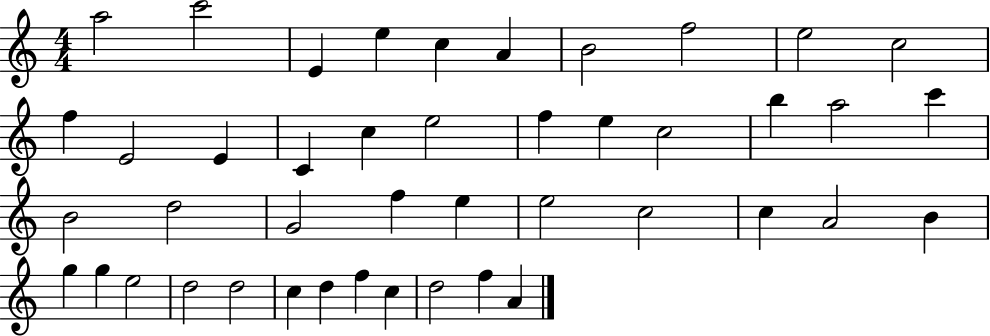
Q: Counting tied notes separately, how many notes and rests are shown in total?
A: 44